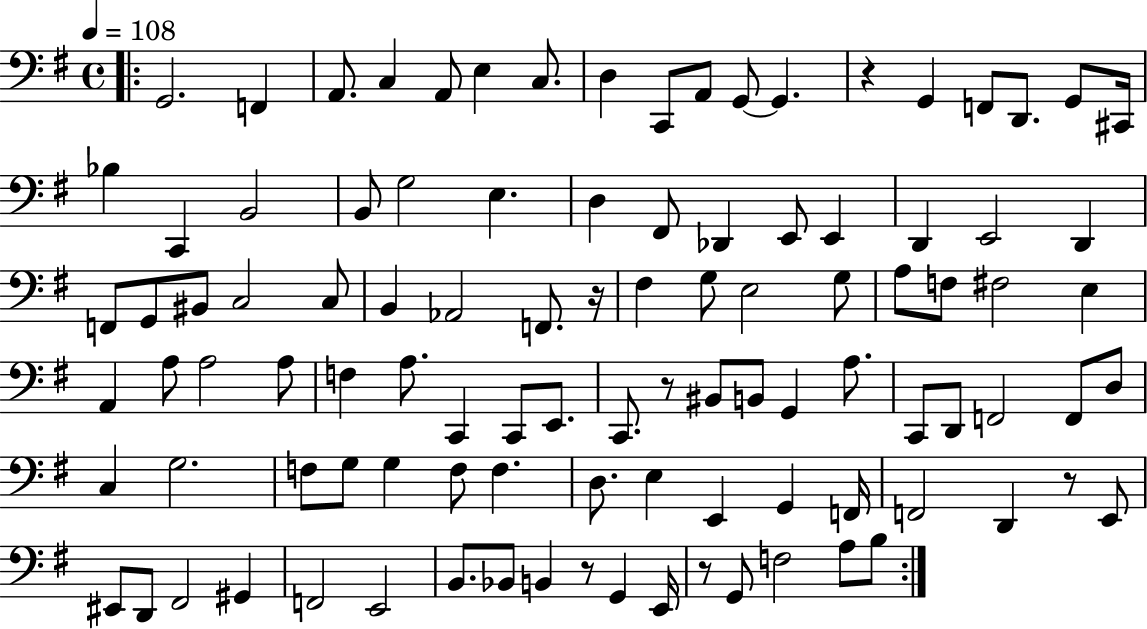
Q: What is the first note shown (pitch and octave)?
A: G2